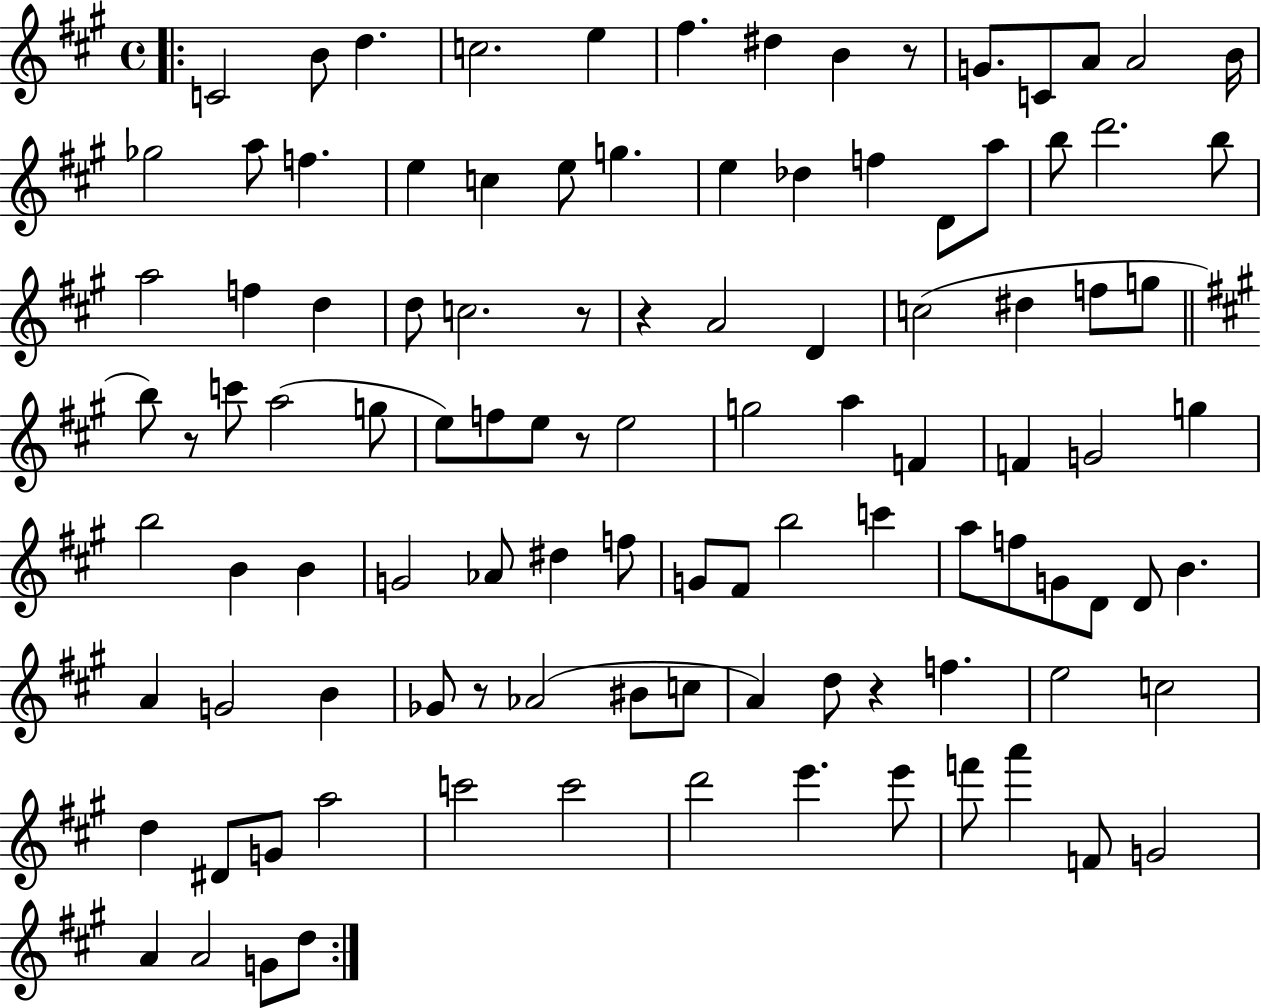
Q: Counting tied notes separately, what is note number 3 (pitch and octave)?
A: D5